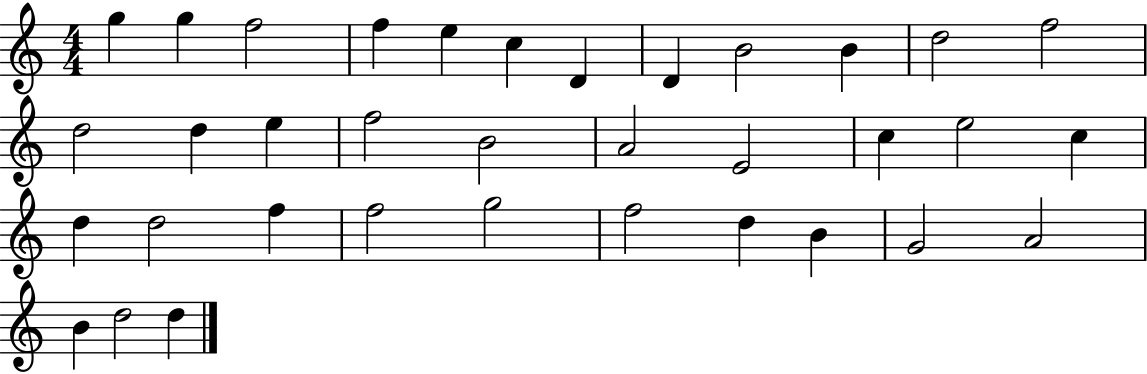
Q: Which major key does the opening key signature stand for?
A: C major